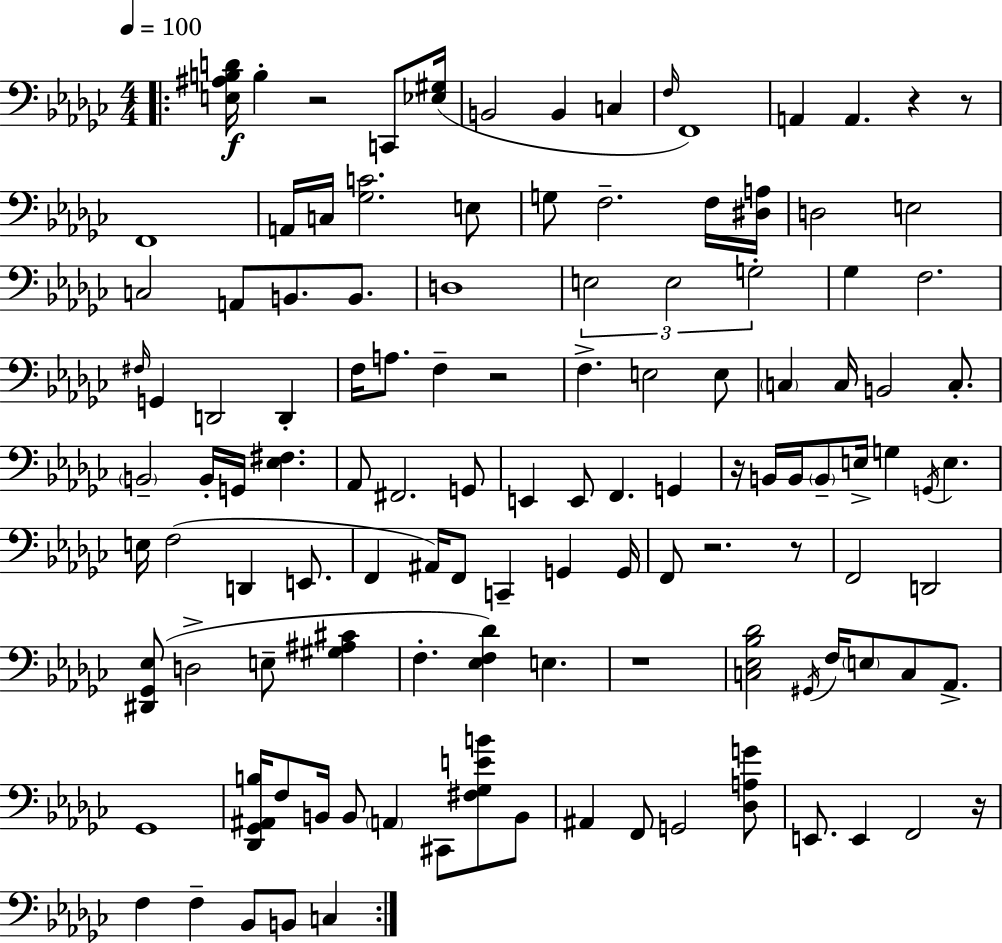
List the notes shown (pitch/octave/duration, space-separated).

[E3,A#3,B3,D4]/s B3/q R/h C2/e [Eb3,G#3]/s B2/h B2/q C3/q {F3/s} F2/w A2/q A2/q. R/q R/e F2/w A2/s C3/s [Gb3,C4]/h. E3/e G3/e F3/h. F3/s [D#3,A3]/s D3/h E3/h C3/h A2/e B2/e. B2/e. D3/w 3(E3/h E3/h G3/h) Gb3/q F3/h. {F#3/s} G2/q D2/h D2/q F3/s A3/e. F3/q R/h F3/q. E3/h E3/e C3/q C3/s B2/h C3/e. B2/h B2/s G2/s [Eb3,F#3]/q. Ab2/e F#2/h. G2/e E2/q E2/e F2/q. G2/q R/s B2/s B2/s B2/e E3/s G3/q {G2/s} E3/q. E3/s F3/h D2/q E2/e. F2/q A#2/s F2/e C2/q G2/q G2/s F2/e R/h. R/e F2/h D2/h [D#2,Gb2,Eb3]/e D3/h E3/e [G#3,A#3,C#4]/q F3/q. [Eb3,F3,Db4]/q E3/q. R/w [C3,Eb3,Bb3,Db4]/h {G#2/s} F3/s E3/e C3/e Ab2/e. Gb2/w [Db2,Gb2,A#2,B3]/s F3/e B2/s B2/e A2/q C#2/e [F#3,Gb3,E4,B4]/e B2/e A#2/q F2/e G2/h [Db3,A3,G4]/e E2/e. E2/q F2/h R/s F3/q F3/q Bb2/e B2/e C3/q